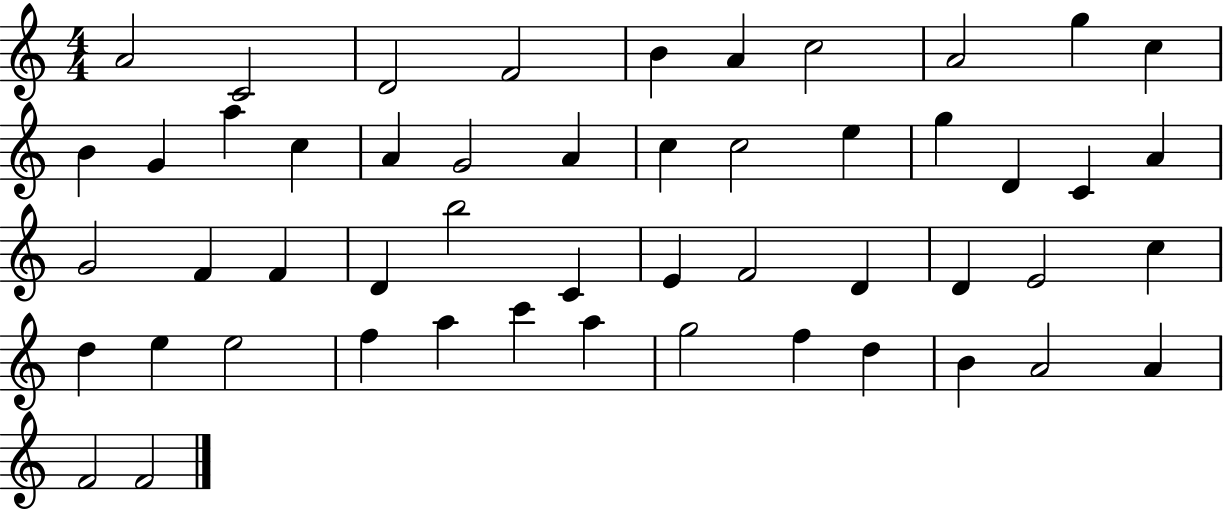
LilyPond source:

{
  \clef treble
  \numericTimeSignature
  \time 4/4
  \key c \major
  a'2 c'2 | d'2 f'2 | b'4 a'4 c''2 | a'2 g''4 c''4 | \break b'4 g'4 a''4 c''4 | a'4 g'2 a'4 | c''4 c''2 e''4 | g''4 d'4 c'4 a'4 | \break g'2 f'4 f'4 | d'4 b''2 c'4 | e'4 f'2 d'4 | d'4 e'2 c''4 | \break d''4 e''4 e''2 | f''4 a''4 c'''4 a''4 | g''2 f''4 d''4 | b'4 a'2 a'4 | \break f'2 f'2 | \bar "|."
}